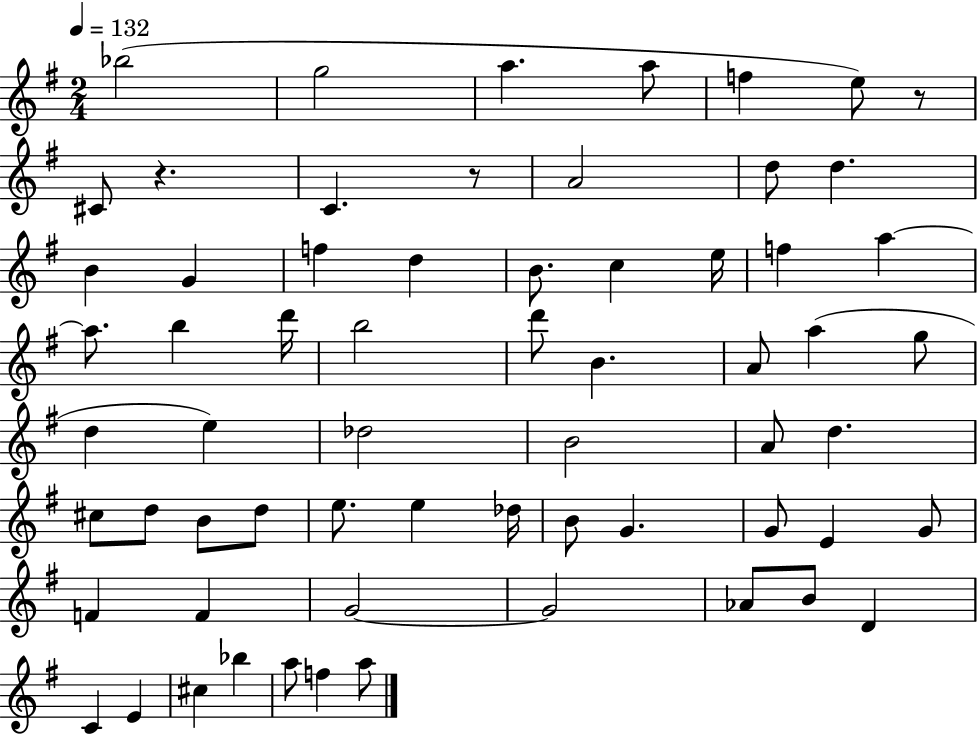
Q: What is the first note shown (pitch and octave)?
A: Bb5